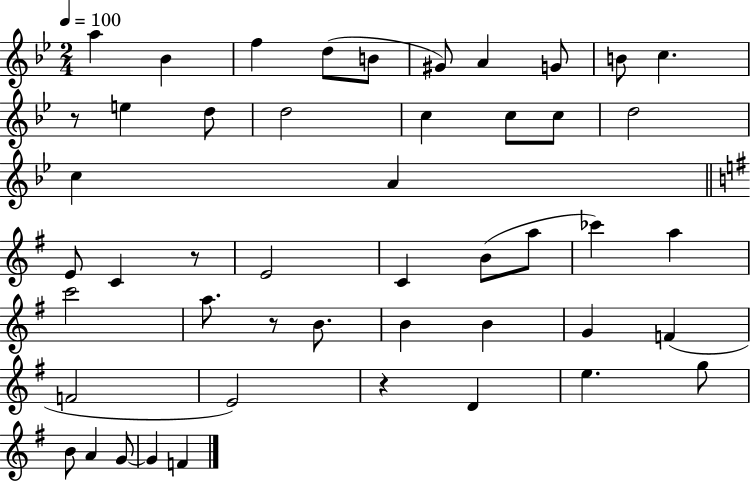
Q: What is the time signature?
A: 2/4